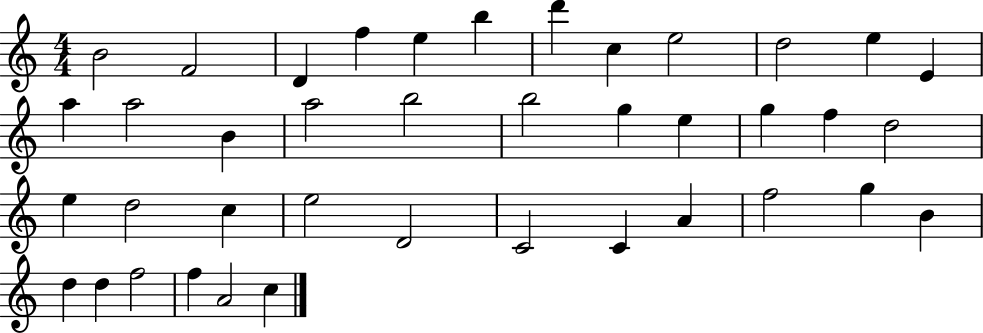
{
  \clef treble
  \numericTimeSignature
  \time 4/4
  \key c \major
  b'2 f'2 | d'4 f''4 e''4 b''4 | d'''4 c''4 e''2 | d''2 e''4 e'4 | \break a''4 a''2 b'4 | a''2 b''2 | b''2 g''4 e''4 | g''4 f''4 d''2 | \break e''4 d''2 c''4 | e''2 d'2 | c'2 c'4 a'4 | f''2 g''4 b'4 | \break d''4 d''4 f''2 | f''4 a'2 c''4 | \bar "|."
}